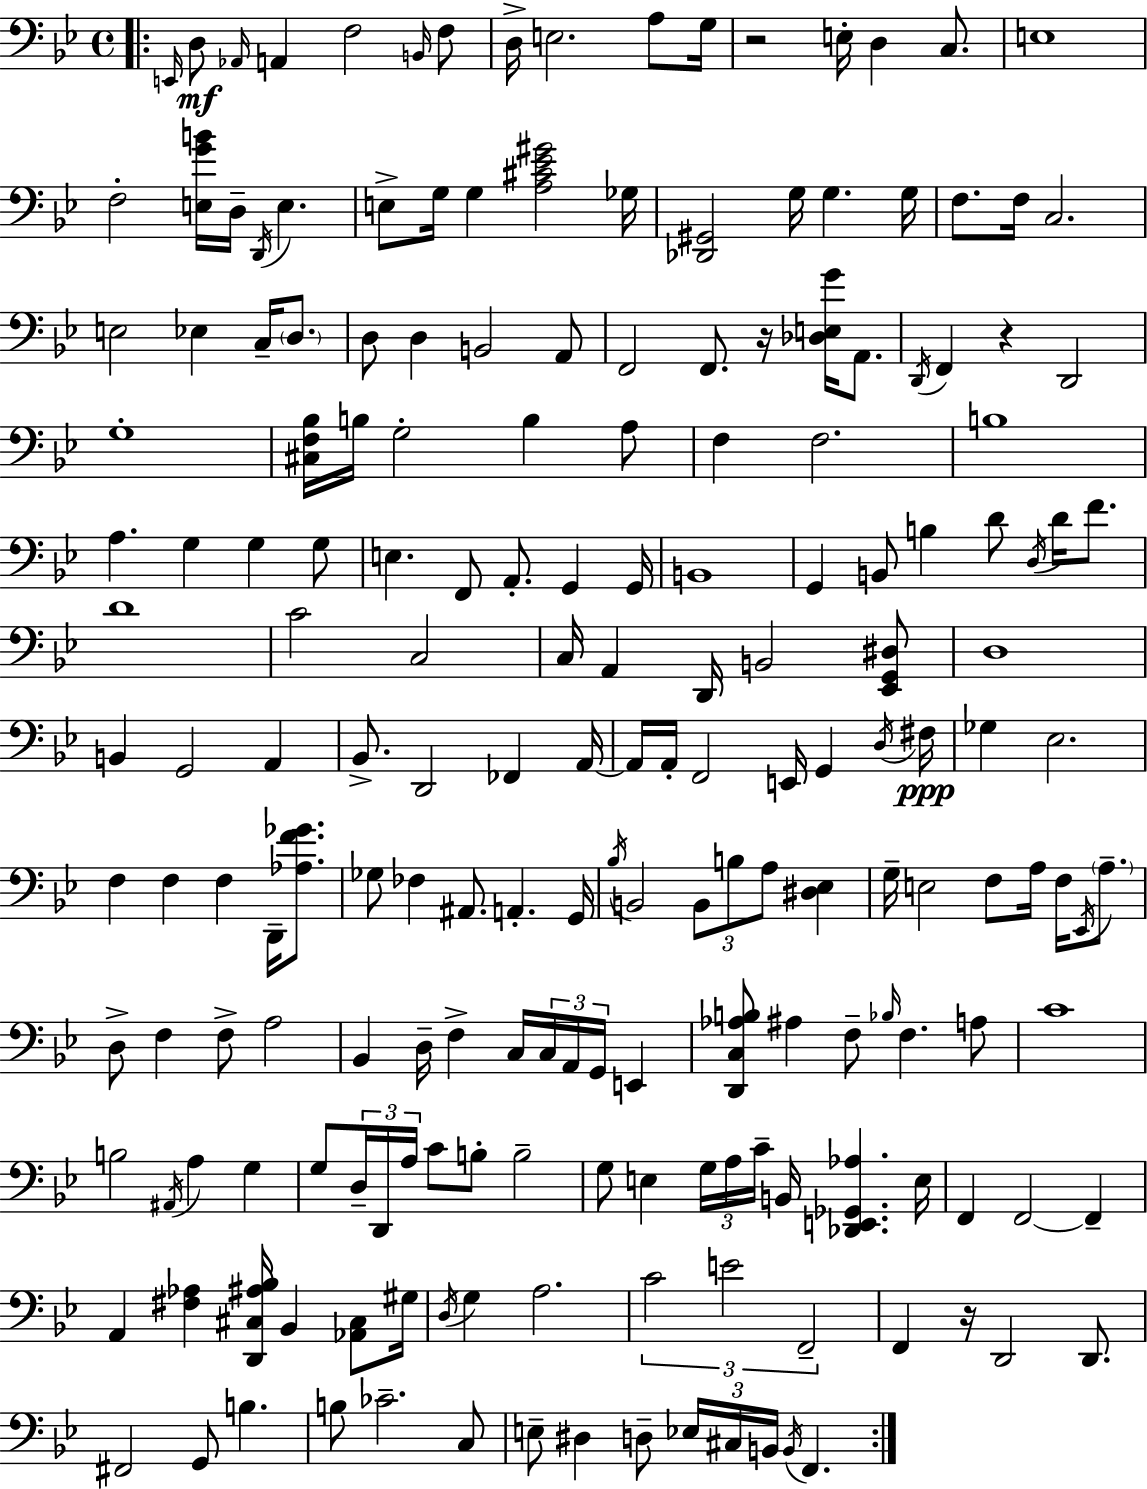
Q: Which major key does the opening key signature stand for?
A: Bb major